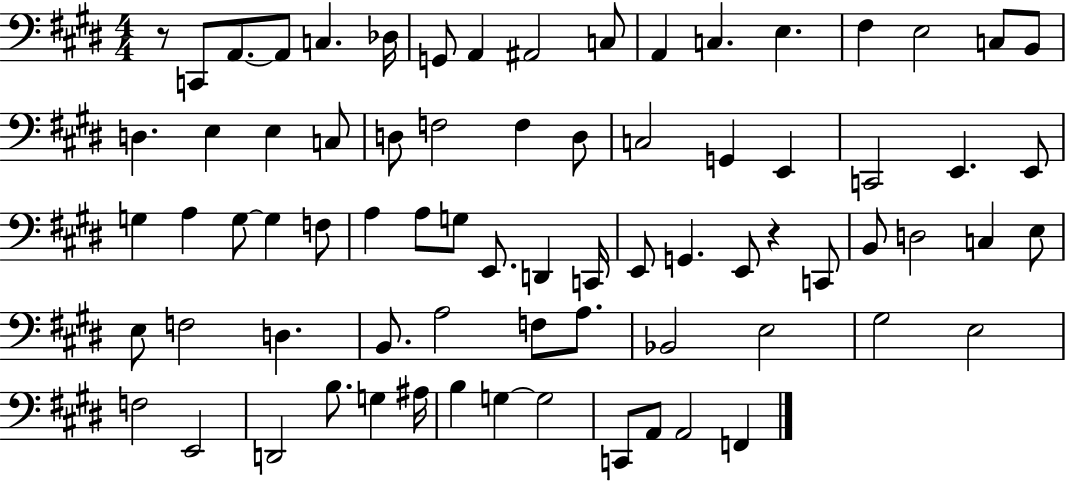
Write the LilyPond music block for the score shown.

{
  \clef bass
  \numericTimeSignature
  \time 4/4
  \key e \major
  r8 c,8 a,8.~ a,8 c4. des16 | g,8 a,4 ais,2 c8 | a,4 c4. e4. | fis4 e2 c8 b,8 | \break d4. e4 e4 c8 | d8 f2 f4 d8 | c2 g,4 e,4 | c,2 e,4. e,8 | \break g4 a4 g8~ g4 f8 | a4 a8 g8 e,8. d,4 c,16 | e,8 g,4. e,8 r4 c,8 | b,8 d2 c4 e8 | \break e8 f2 d4. | b,8. a2 f8 a8. | bes,2 e2 | gis2 e2 | \break f2 e,2 | d,2 b8. g4 ais16 | b4 g4~ g2 | c,8 a,8 a,2 f,4 | \break \bar "|."
}